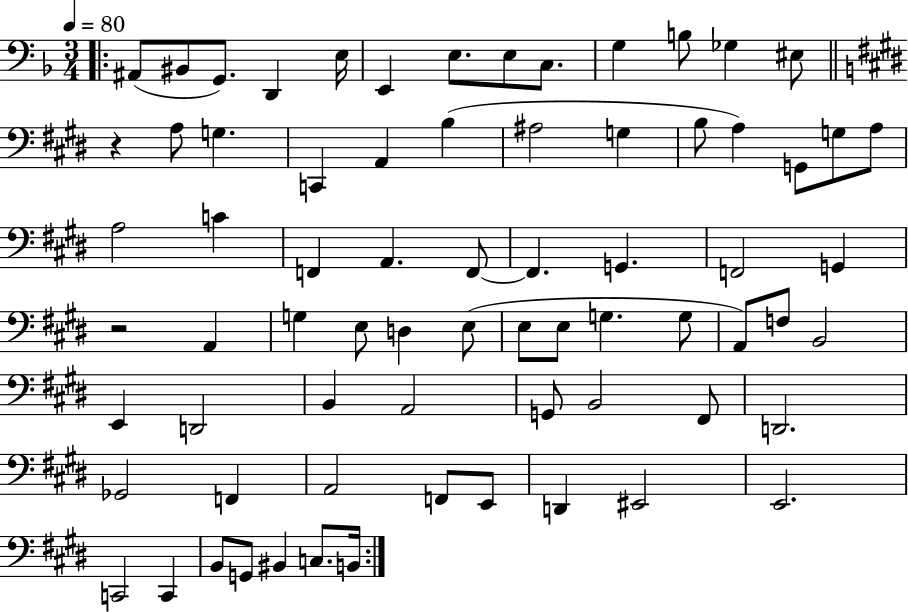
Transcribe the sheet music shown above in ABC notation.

X:1
T:
M:3/4
L:1/8
Q:1/4=80
K:F clef=bass
|: (^A,, ^B,, G,,3/2) D,,2 E,/2 | E,,2 E,3/2 E, C,3/2 | G,2 =B, _G,2 ^E, ||
K:E clef=bass
z2 A, =G,3 | =C,,2 A,,2 (B,2 | ^A,4 =G,2 | B, A,2) =G,, =G, A, |
A,4 =C2 | =F,,2 A,,3 =F,,- | =F,,3 =G,,3 | =F,,4 =G,,2 |
z4 A,,2 | =G,2 E, =D,2 (E, | E, E, =G,3 =G, | A,,) =F, B,,4 |
E,,2 =D,,4 | B,,2 A,,4 | =G,, B,,4 F,, | =D,,6 |
_G,,4 =F,,2 | A,,4 =F,, E,, | =D,,2 ^E,,4 | E,,6 |
=C,,4 =C,,2 | B,, =G,, ^B,,2 =C,3/2 =B,,/2 :|